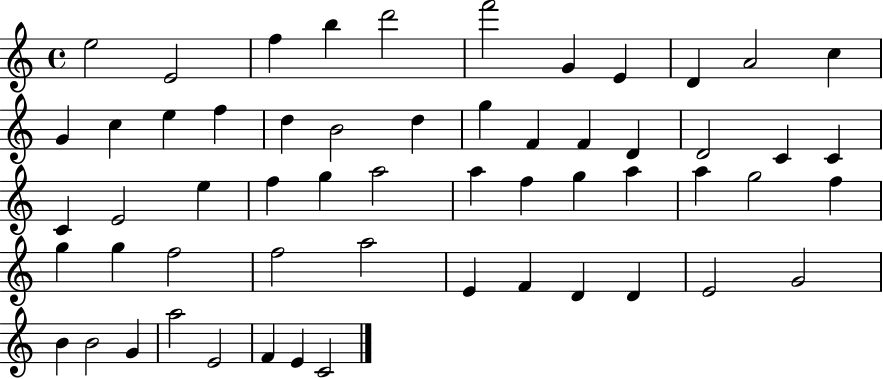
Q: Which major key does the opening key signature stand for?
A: C major